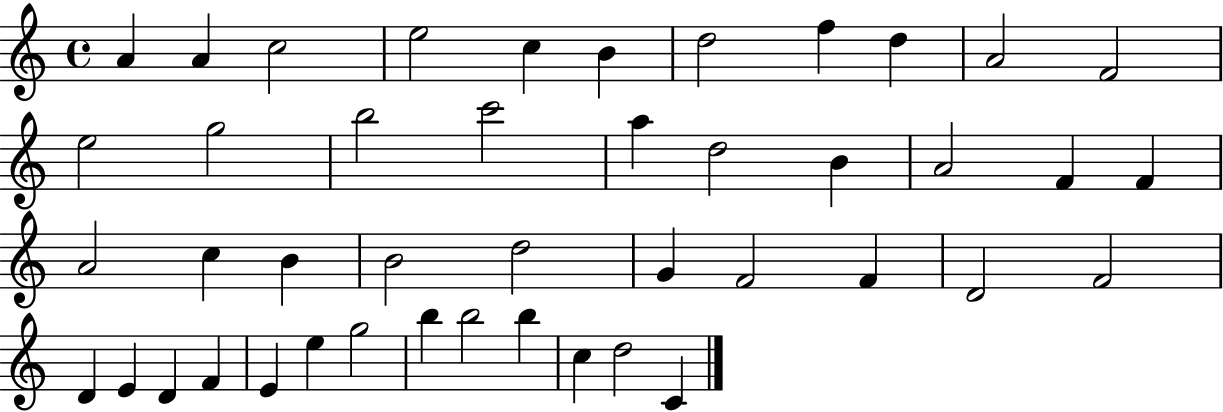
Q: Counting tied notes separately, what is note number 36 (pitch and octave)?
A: E4